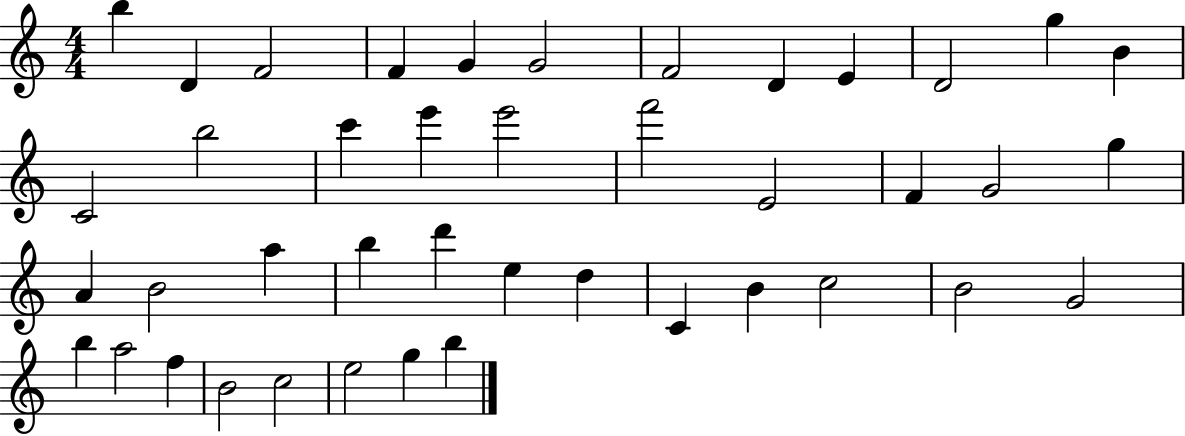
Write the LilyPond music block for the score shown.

{
  \clef treble
  \numericTimeSignature
  \time 4/4
  \key c \major
  b''4 d'4 f'2 | f'4 g'4 g'2 | f'2 d'4 e'4 | d'2 g''4 b'4 | \break c'2 b''2 | c'''4 e'''4 e'''2 | f'''2 e'2 | f'4 g'2 g''4 | \break a'4 b'2 a''4 | b''4 d'''4 e''4 d''4 | c'4 b'4 c''2 | b'2 g'2 | \break b''4 a''2 f''4 | b'2 c''2 | e''2 g''4 b''4 | \bar "|."
}